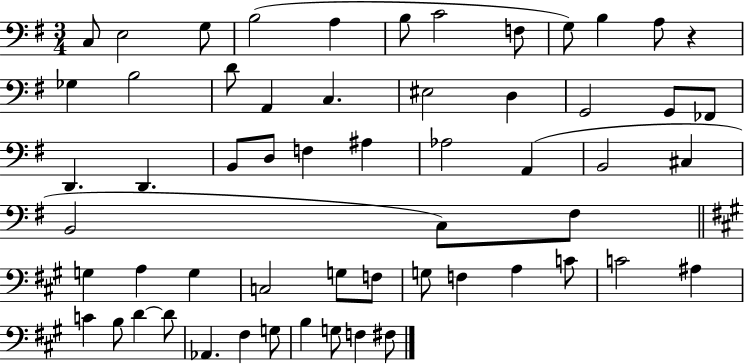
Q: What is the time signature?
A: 3/4